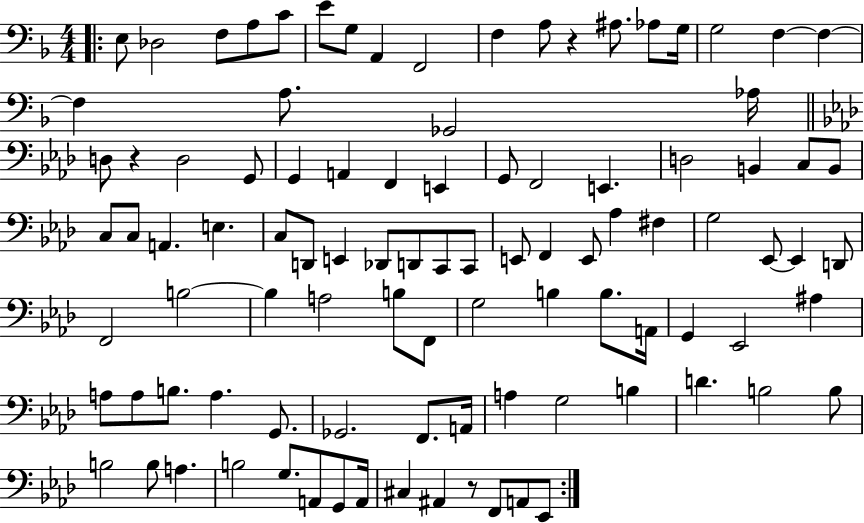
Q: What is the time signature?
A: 4/4